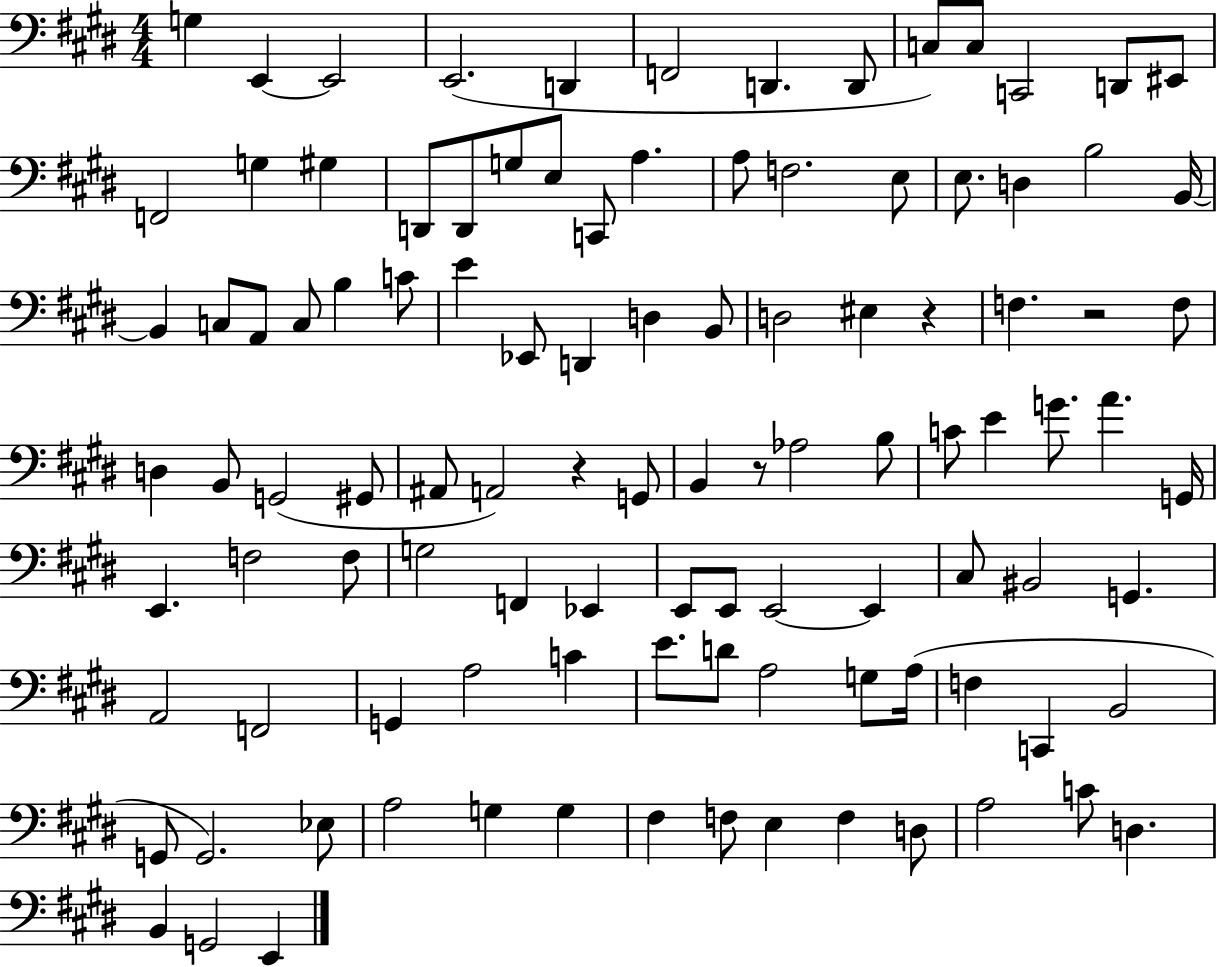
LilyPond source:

{
  \clef bass
  \numericTimeSignature
  \time 4/4
  \key e \major
  g4 e,4~ e,2 | e,2.( d,4 | f,2 d,4. d,8 | c8) c8 c,2 d,8 eis,8 | \break f,2 g4 gis4 | d,8 d,8 g8 e8 c,8 a4. | a8 f2. e8 | e8. d4 b2 b,16~ | \break b,4 c8 a,8 c8 b4 c'8 | e'4 ees,8 d,4 d4 b,8 | d2 eis4 r4 | f4. r2 f8 | \break d4 b,8 g,2( gis,8 | ais,8 a,2) r4 g,8 | b,4 r8 aes2 b8 | c'8 e'4 g'8. a'4. g,16 | \break e,4. f2 f8 | g2 f,4 ees,4 | e,8 e,8 e,2~ e,4 | cis8 bis,2 g,4. | \break a,2 f,2 | g,4 a2 c'4 | e'8. d'8 a2 g8 a16( | f4 c,4 b,2 | \break g,8 g,2.) ees8 | a2 g4 g4 | fis4 f8 e4 f4 d8 | a2 c'8 d4. | \break b,4 g,2 e,4 | \bar "|."
}